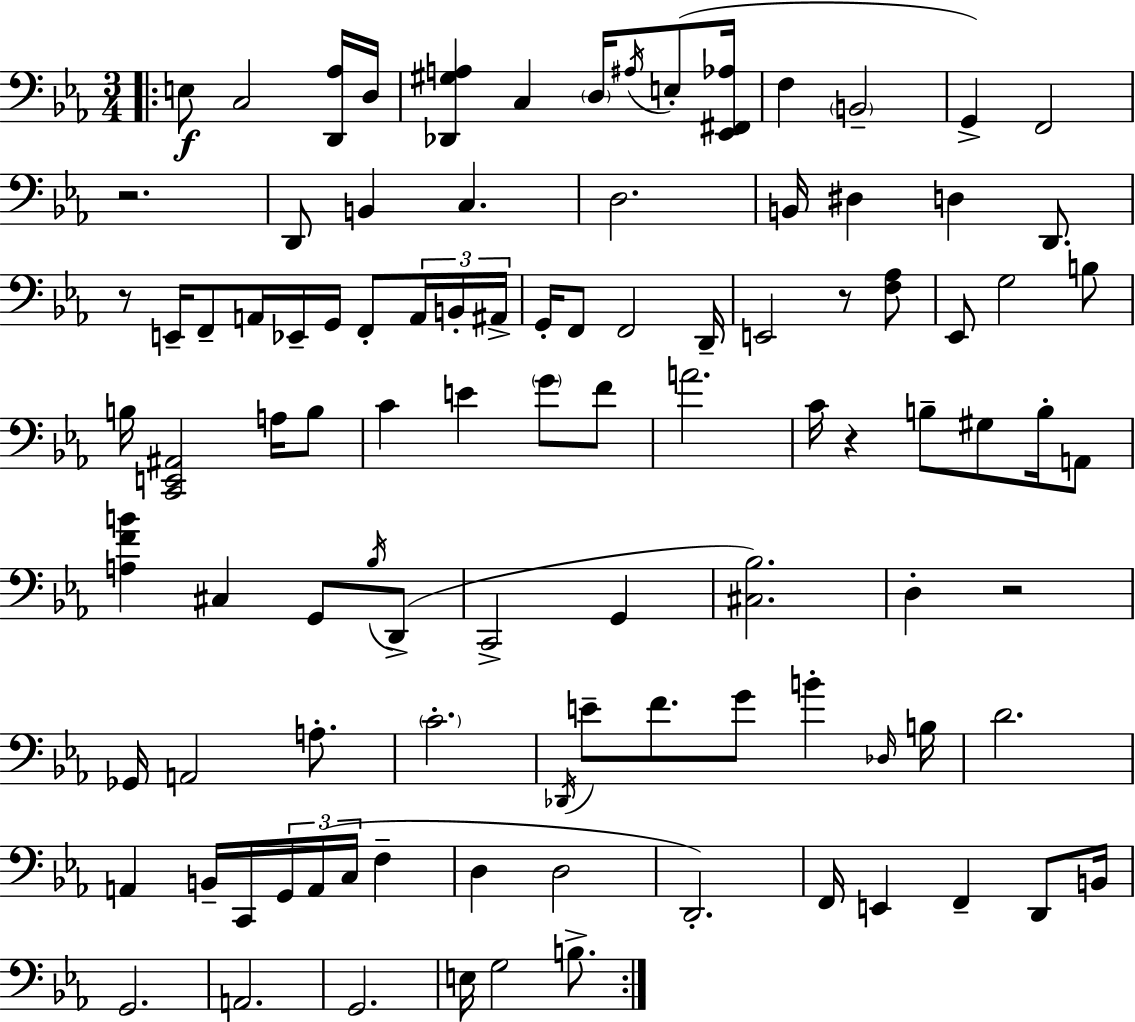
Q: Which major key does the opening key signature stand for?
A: Eb major